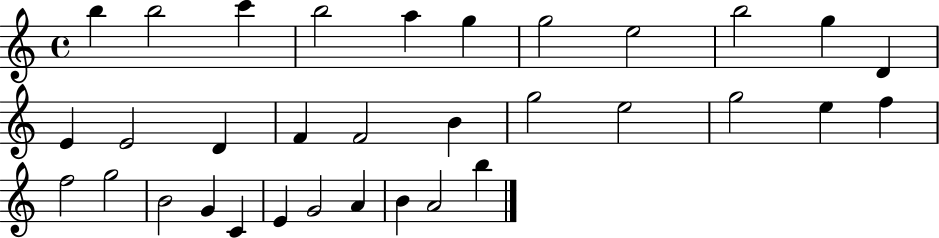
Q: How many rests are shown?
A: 0